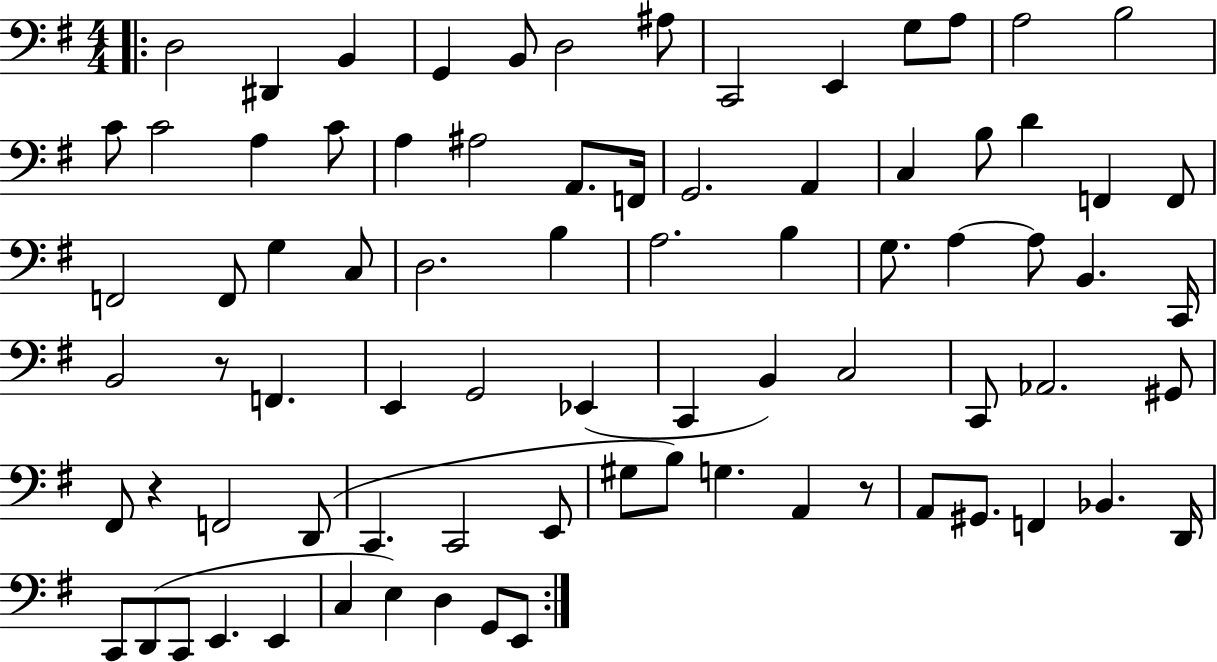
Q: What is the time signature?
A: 4/4